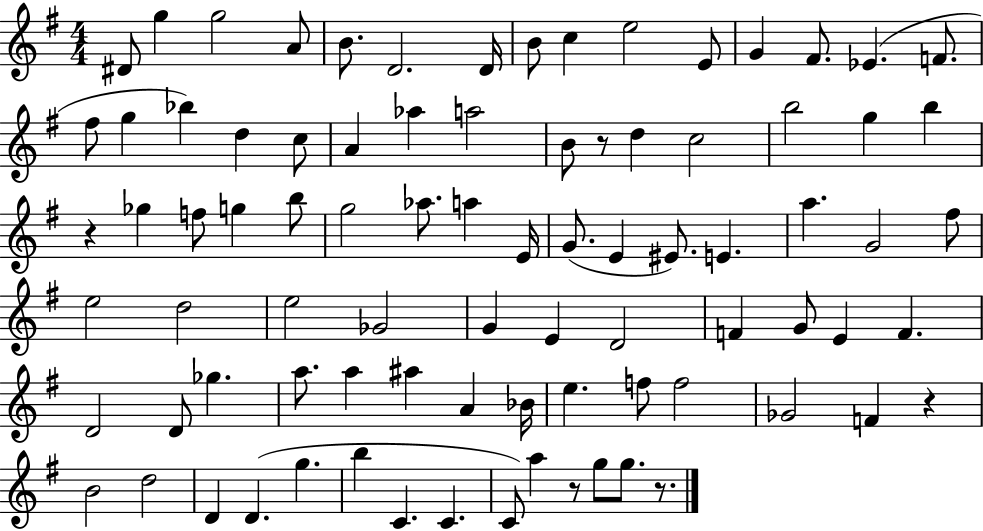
{
  \clef treble
  \numericTimeSignature
  \time 4/4
  \key g \major
  dis'8 g''4 g''2 a'8 | b'8. d'2. d'16 | b'8 c''4 e''2 e'8 | g'4 fis'8. ees'4.( f'8. | \break fis''8 g''4 bes''4) d''4 c''8 | a'4 aes''4 a''2 | b'8 r8 d''4 c''2 | b''2 g''4 b''4 | \break r4 ges''4 f''8 g''4 b''8 | g''2 aes''8. a''4 e'16 | g'8.( e'4 eis'8.) e'4. | a''4. g'2 fis''8 | \break e''2 d''2 | e''2 ges'2 | g'4 e'4 d'2 | f'4 g'8 e'4 f'4. | \break d'2 d'8 ges''4. | a''8. a''4 ais''4 a'4 bes'16 | e''4. f''8 f''2 | ges'2 f'4 r4 | \break b'2 d''2 | d'4 d'4.( g''4. | b''4 c'4. c'4. | c'8) a''4 r8 g''8 g''8. r8. | \break \bar "|."
}